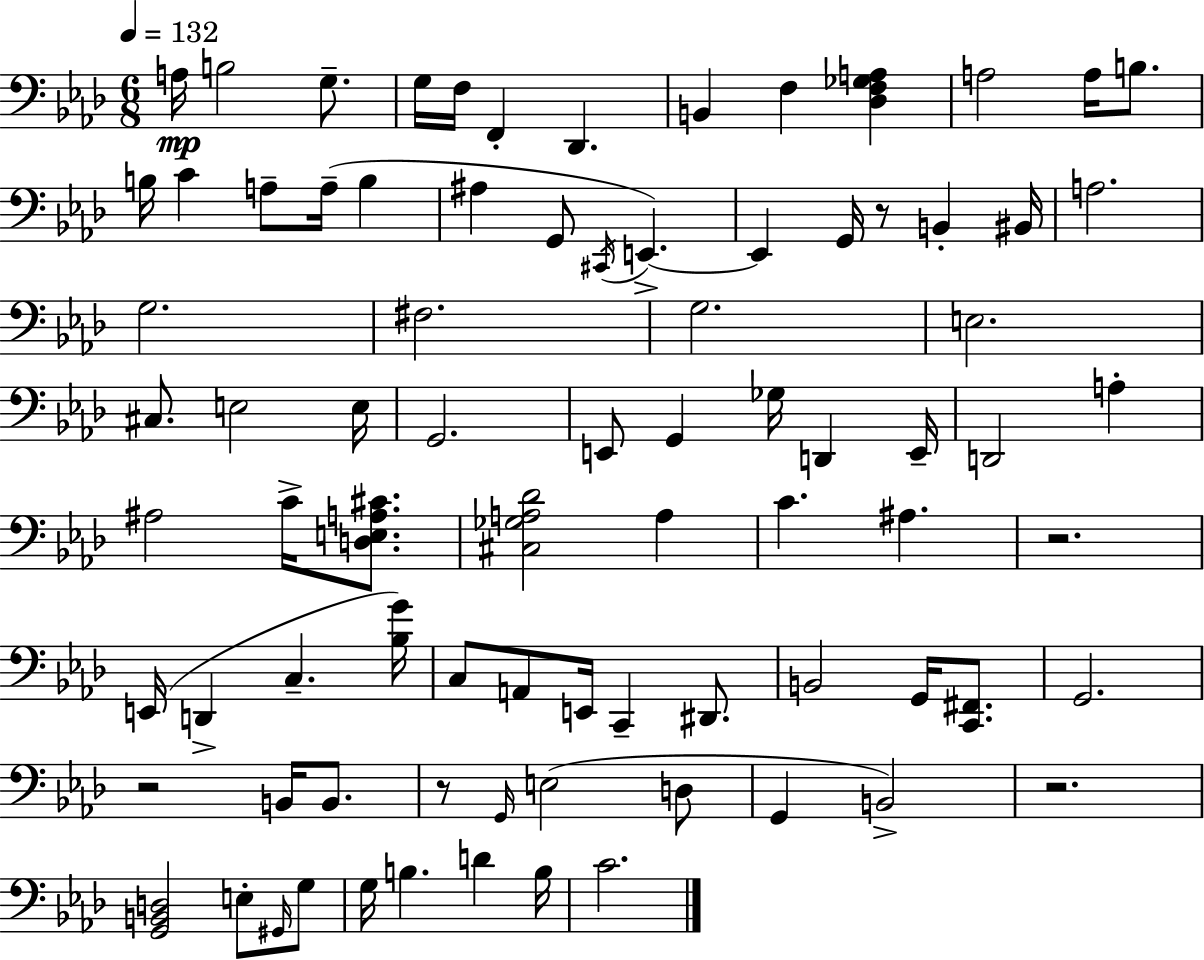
{
  \clef bass
  \numericTimeSignature
  \time 6/8
  \key f \minor
  \tempo 4 = 132
  a16\mp b2 g8.-- | g16 f16 f,4-. des,4. | b,4 f4 <des f ges a>4 | a2 a16 b8. | \break b16 c'4 a8-- a16--( b4 | ais4 g,8 \acciaccatura { cis,16 }) e,4.->~ | e,4 g,16 r8 b,4-. bis,16 | a2. | \break g2. | fis2. | g2. | e2. | \break cis8. e2 e16 | g,2. | e,8 g,4 ges16 d,4 e,16-- | d,2 a4-. | \break ais2 c'16-> <d e a cis'>8. | <cis ges a des'>2 a4 | c'4. ais4. | r2. | \break e,16( d,4-> c4.-- <bes g'>16) | c8 a,8 e,16 c,4-- dis,8. | b,2 g,16 <c, fis,>8. | g,2. | \break r2 b,16 b,8. | r8 \grace { g,16 }( e2 d8 | g,4 b,2->) | r2. | \break <g, b, d>2 e8-. \grace { gis,16 } g8 | g16 b4. d'4 b16 | c'2. | \bar "|."
}